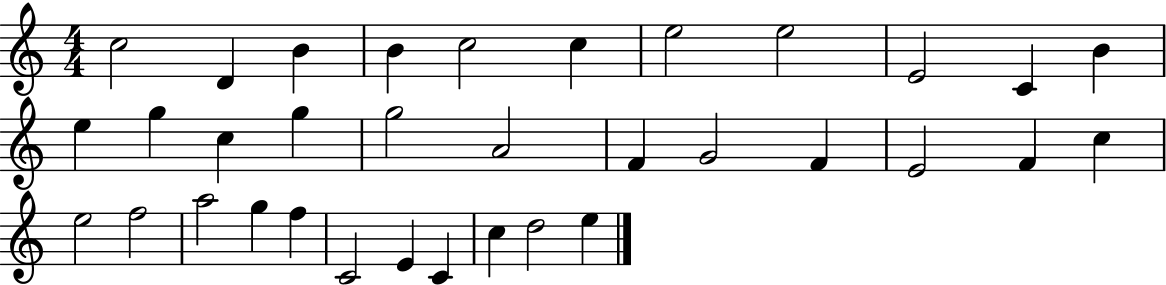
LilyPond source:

{
  \clef treble
  \numericTimeSignature
  \time 4/4
  \key c \major
  c''2 d'4 b'4 | b'4 c''2 c''4 | e''2 e''2 | e'2 c'4 b'4 | \break e''4 g''4 c''4 g''4 | g''2 a'2 | f'4 g'2 f'4 | e'2 f'4 c''4 | \break e''2 f''2 | a''2 g''4 f''4 | c'2 e'4 c'4 | c''4 d''2 e''4 | \break \bar "|."
}